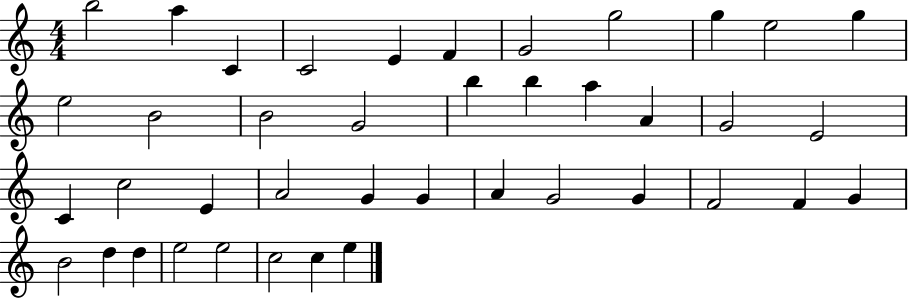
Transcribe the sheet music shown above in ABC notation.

X:1
T:
M:4/4
L:1/8
K:C
b4 a2 C2 | C4 E2 F2 | G4 g4 | g2 e4 g2 |
e4 B4 | B4 G4 | b2 b2 a2 A2 | G4 E4 |
C2 c4 E2 | A4 G2 G2 | A2 G4 G2 | F4 F2 G2 |
B4 d2 d2 | e4 e4 | c4 c2 e2 |]